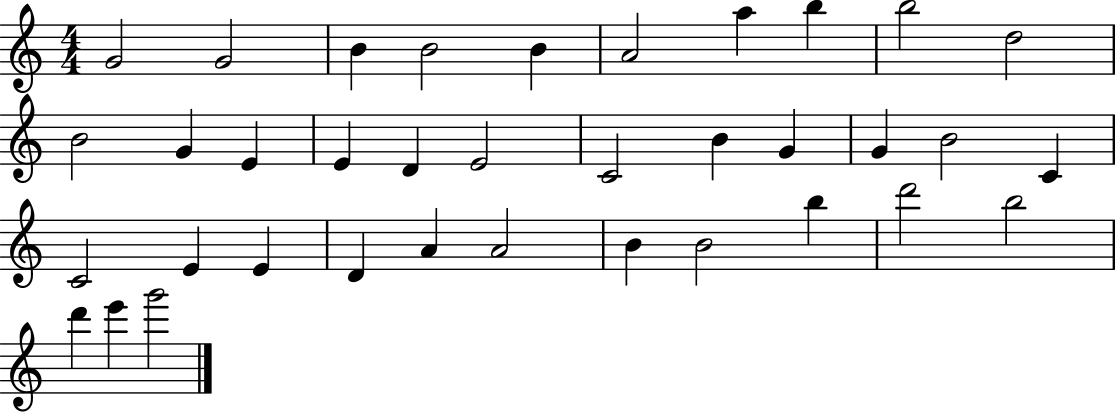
{
  \clef treble
  \numericTimeSignature
  \time 4/4
  \key c \major
  g'2 g'2 | b'4 b'2 b'4 | a'2 a''4 b''4 | b''2 d''2 | \break b'2 g'4 e'4 | e'4 d'4 e'2 | c'2 b'4 g'4 | g'4 b'2 c'4 | \break c'2 e'4 e'4 | d'4 a'4 a'2 | b'4 b'2 b''4 | d'''2 b''2 | \break d'''4 e'''4 g'''2 | \bar "|."
}